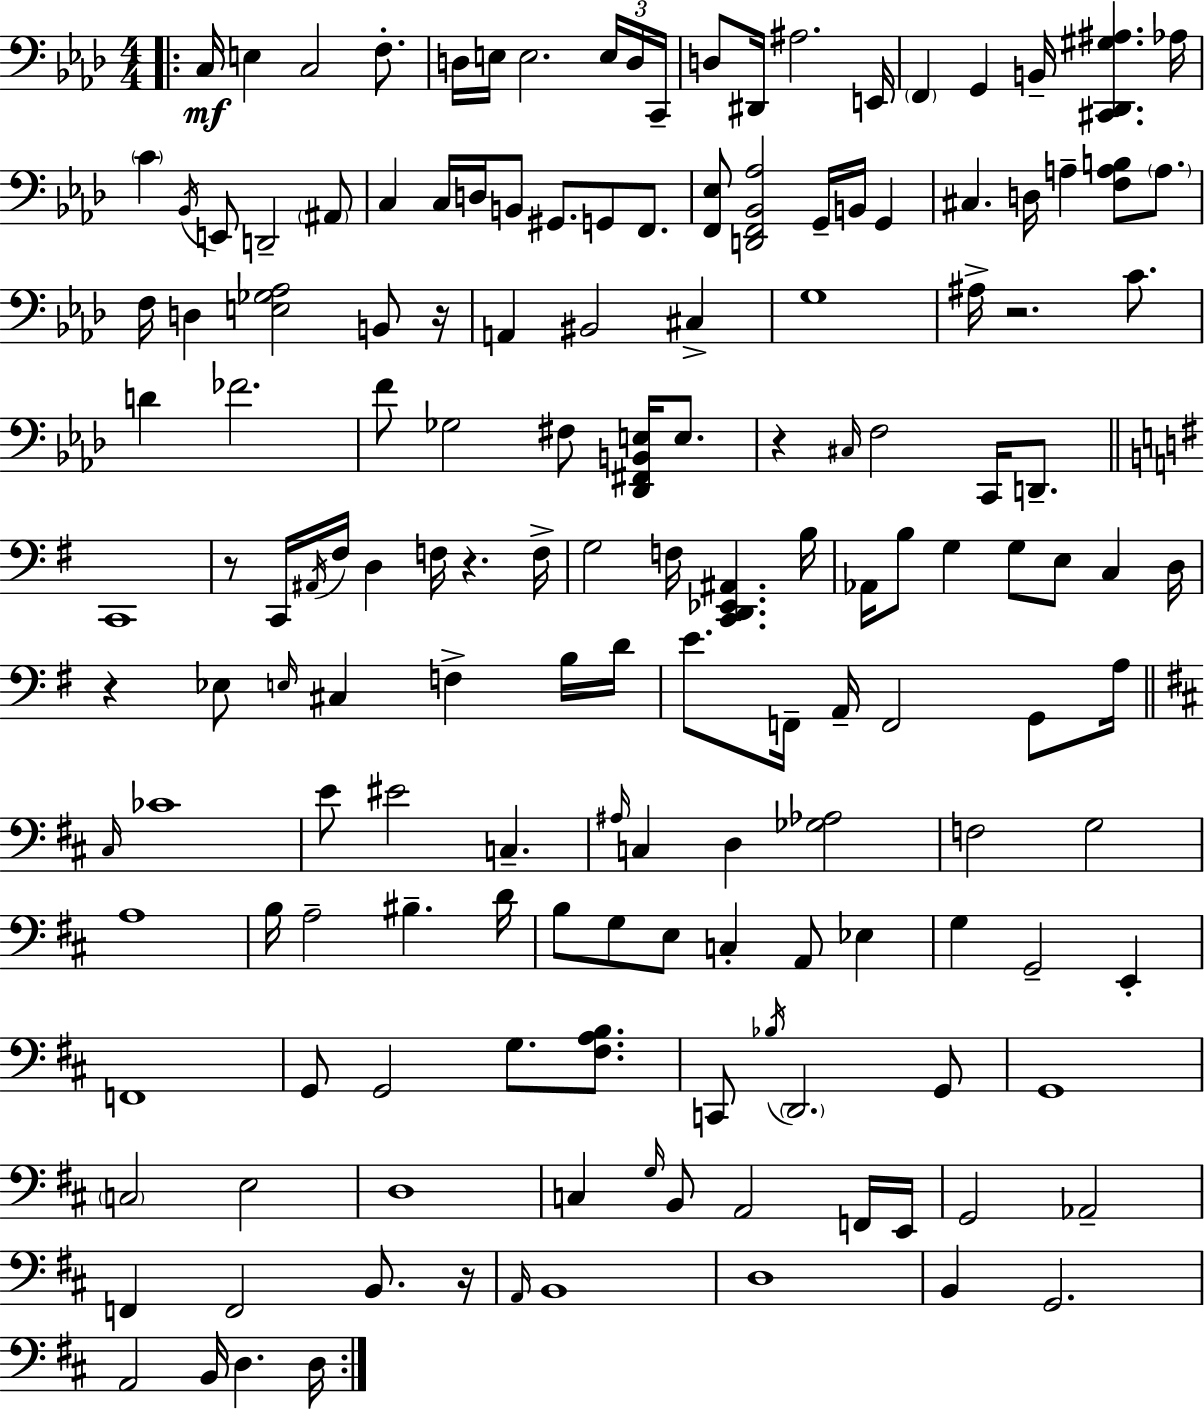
{
  \clef bass
  \numericTimeSignature
  \time 4/4
  \key f \minor
  \repeat volta 2 { \bar ".|:" c16\mf e4 c2 f8.-. | d16 e16 e2. \tuplet 3/2 { e16 d16 c,16-- } | d8 dis,16 ais2. e,16 | \parenthesize f,4 g,4 b,16-- <cis, des, gis ais>4. aes16 | \break \parenthesize c'4 \acciaccatura { bes,16 } e,8 d,2-- \parenthesize ais,8 | c4 c16 d16 b,8 gis,8. g,8 f,8. | <f, ees>8 <d, f, bes, aes>2 g,16-- b,16 g,4 | cis4. d16 a4-- <f a b>8 \parenthesize a8. | \break f16 d4 <e ges aes>2 b,8 r16 | a,4 bis,2 cis4-> | g1 | ais16-> r2. c'8. | \break d'4 fes'2. | f'8 ges2 fis8 <des, fis, b, e>16 e8. | r4 \grace { cis16 } f2 c,16 d,8.-- | \bar "||" \break \key g \major c,1 | r8 c,16 \acciaccatura { ais,16 } fis16 d4 f16 r4. f16-> | g2 f16 <c, d, ees, ais,>4. b16 | aes,16 b8 g4 g8 e8 c4 d16 | \break r4 ees8 \grace { e16 } cis4 f4-> b16 d'16 | e'8. f,16-- a,16-- f,2 g,8 a16 | \bar "||" \break \key d \major \grace { cis16 } ces'1 | e'8 eis'2 c4.-- | \grace { ais16 } c4 d4 <ges aes>2 | f2 g2 | \break a1 | b16 a2-- bis4.-- d'16 | b8 g8 e8 c4-. a,8 ees4 | g4 g,2-- e,4-. | \break f,1 | g,8 g,2 g8. <fis a b>8. | c,8 \acciaccatura { bes16 } \parenthesize d,2. g,8 | g,1 | \break \parenthesize c2 e2 | d1 | c4 \grace { g16 } b,8 a,2 f,16 e,16 | g,2 aes,2-- | \break f,4 f,2 b,8. r16 | \grace { a,16 } b,1 | d1 | b,4 g,2. | \break a,2 b,16 d4. d16 | }
}